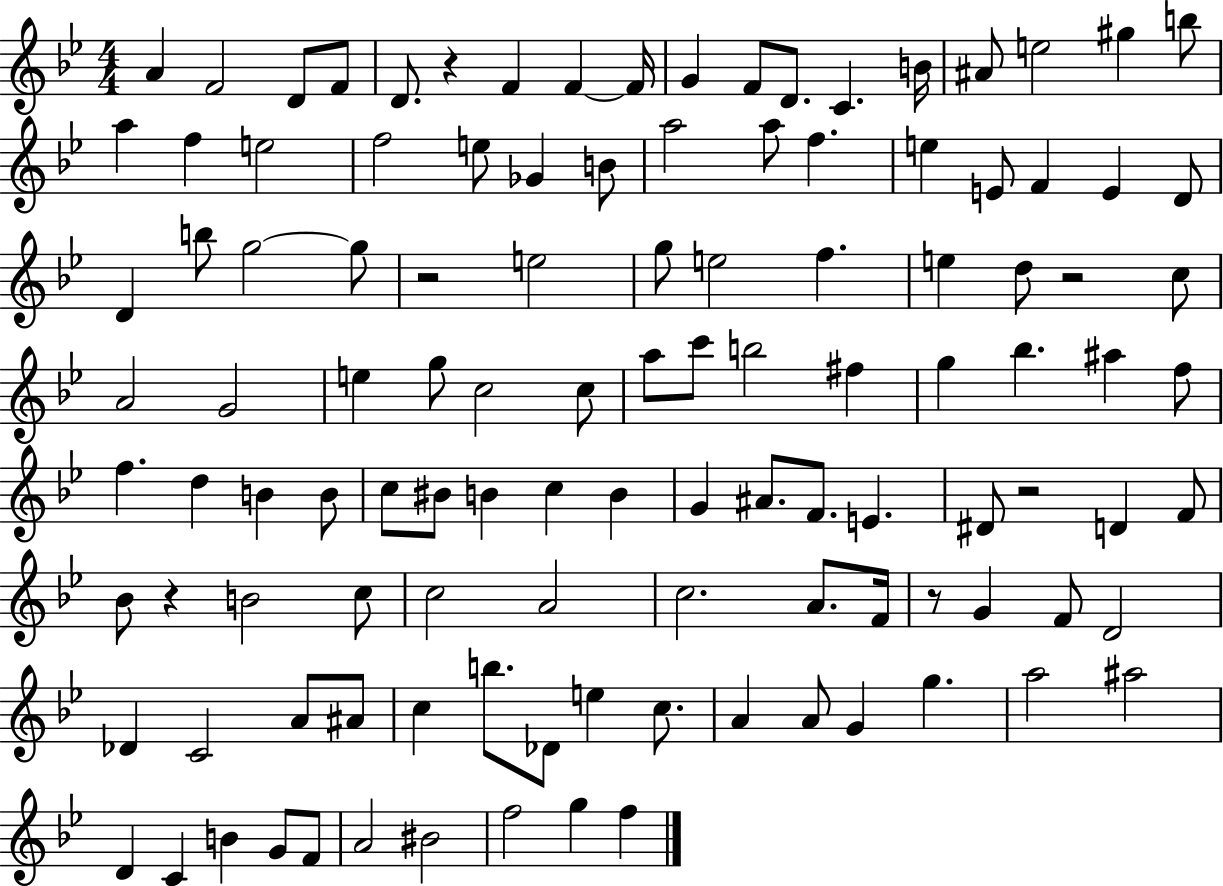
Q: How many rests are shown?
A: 6